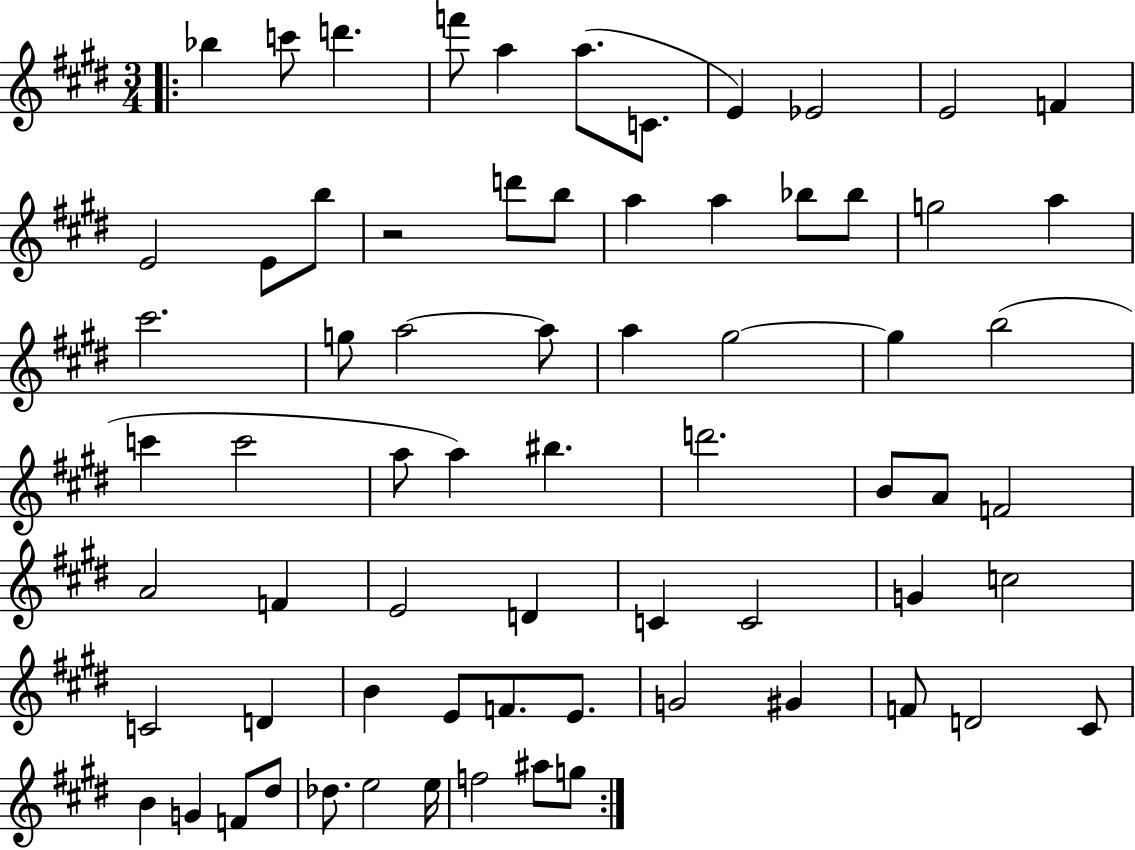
{
  \clef treble
  \numericTimeSignature
  \time 3/4
  \key e \major
  \repeat volta 2 { \bar ".|:" bes''4 c'''8 d'''4. | f'''8 a''4 a''8.( c'8. | e'4) ees'2 | e'2 f'4 | \break e'2 e'8 b''8 | r2 d'''8 b''8 | a''4 a''4 bes''8 bes''8 | g''2 a''4 | \break cis'''2. | g''8 a''2~ a''8 | a''4 gis''2~ | gis''4 b''2( | \break c'''4 c'''2 | a''8 a''4) bis''4. | d'''2. | b'8 a'8 f'2 | \break a'2 f'4 | e'2 d'4 | c'4 c'2 | g'4 c''2 | \break c'2 d'4 | b'4 e'8 f'8. e'8. | g'2 gis'4 | f'8 d'2 cis'8 | \break b'4 g'4 f'8 dis''8 | des''8. e''2 e''16 | f''2 ais''8 g''8 | }
}